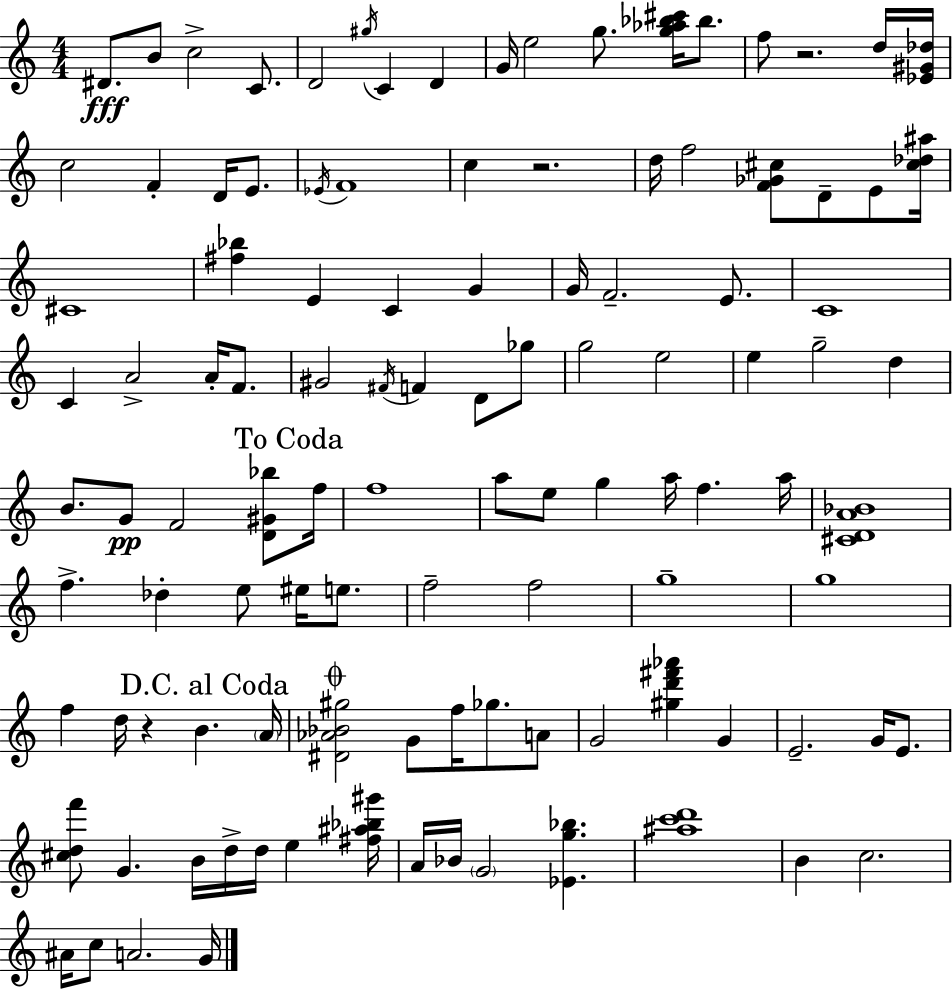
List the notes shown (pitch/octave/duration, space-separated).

D#4/e. B4/e C5/h C4/e. D4/h {G#5/s} C4/q D4/q G4/s E5/h G5/e. [G5,Ab5,Bb5,C#6]/s Bb5/e. F5/e R/h. D5/s [Eb4,G#4,Db5]/s C5/h F4/q D4/s E4/e. {Eb4/s} F4/w C5/q R/h. D5/s F5/h [F4,Gb4,C#5]/e D4/e E4/e [C#5,Db5,A#5]/s C#4/w [F#5,Bb5]/q E4/q C4/q G4/q G4/s F4/h. E4/e. C4/w C4/q A4/h A4/s F4/e. G#4/h {F#4/s} F4/q D4/e Gb5/e G5/h E5/h E5/q G5/h D5/q B4/e. G4/e F4/h [D4,G#4,Bb5]/e F5/s F5/w A5/e E5/e G5/q A5/s F5/q. A5/s [C#4,D4,A4,Bb4]/w F5/q. Db5/q E5/e E#5/s E5/e. F5/h F5/h G5/w G5/w F5/q D5/s R/q B4/q. A4/s [D#4,Ab4,Bb4,G#5]/h G4/e F5/s Gb5/e. A4/e G4/h [G#5,D6,F#6,Ab6]/q G4/q E4/h. G4/s E4/e. [C#5,D5,F6]/e G4/q. B4/s D5/s D5/s E5/q [F#5,A#5,Bb5,G#6]/s A4/s Bb4/s G4/h [Eb4,G5,Bb5]/q. [A#5,C6,D6]/w B4/q C5/h. A#4/s C5/e A4/h. G4/s